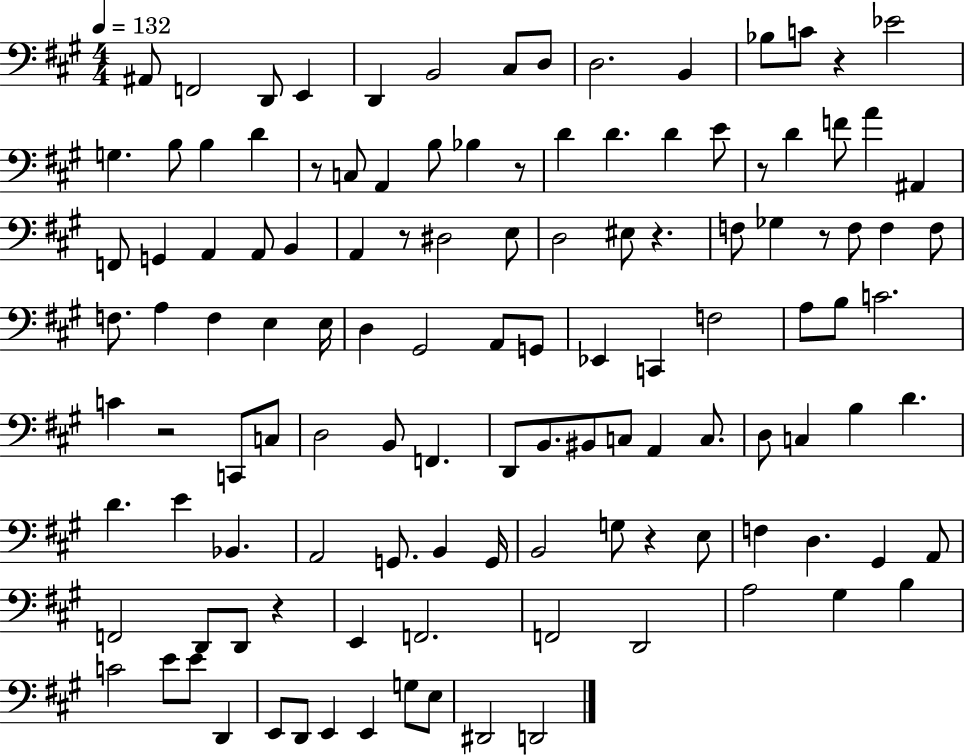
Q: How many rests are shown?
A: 10